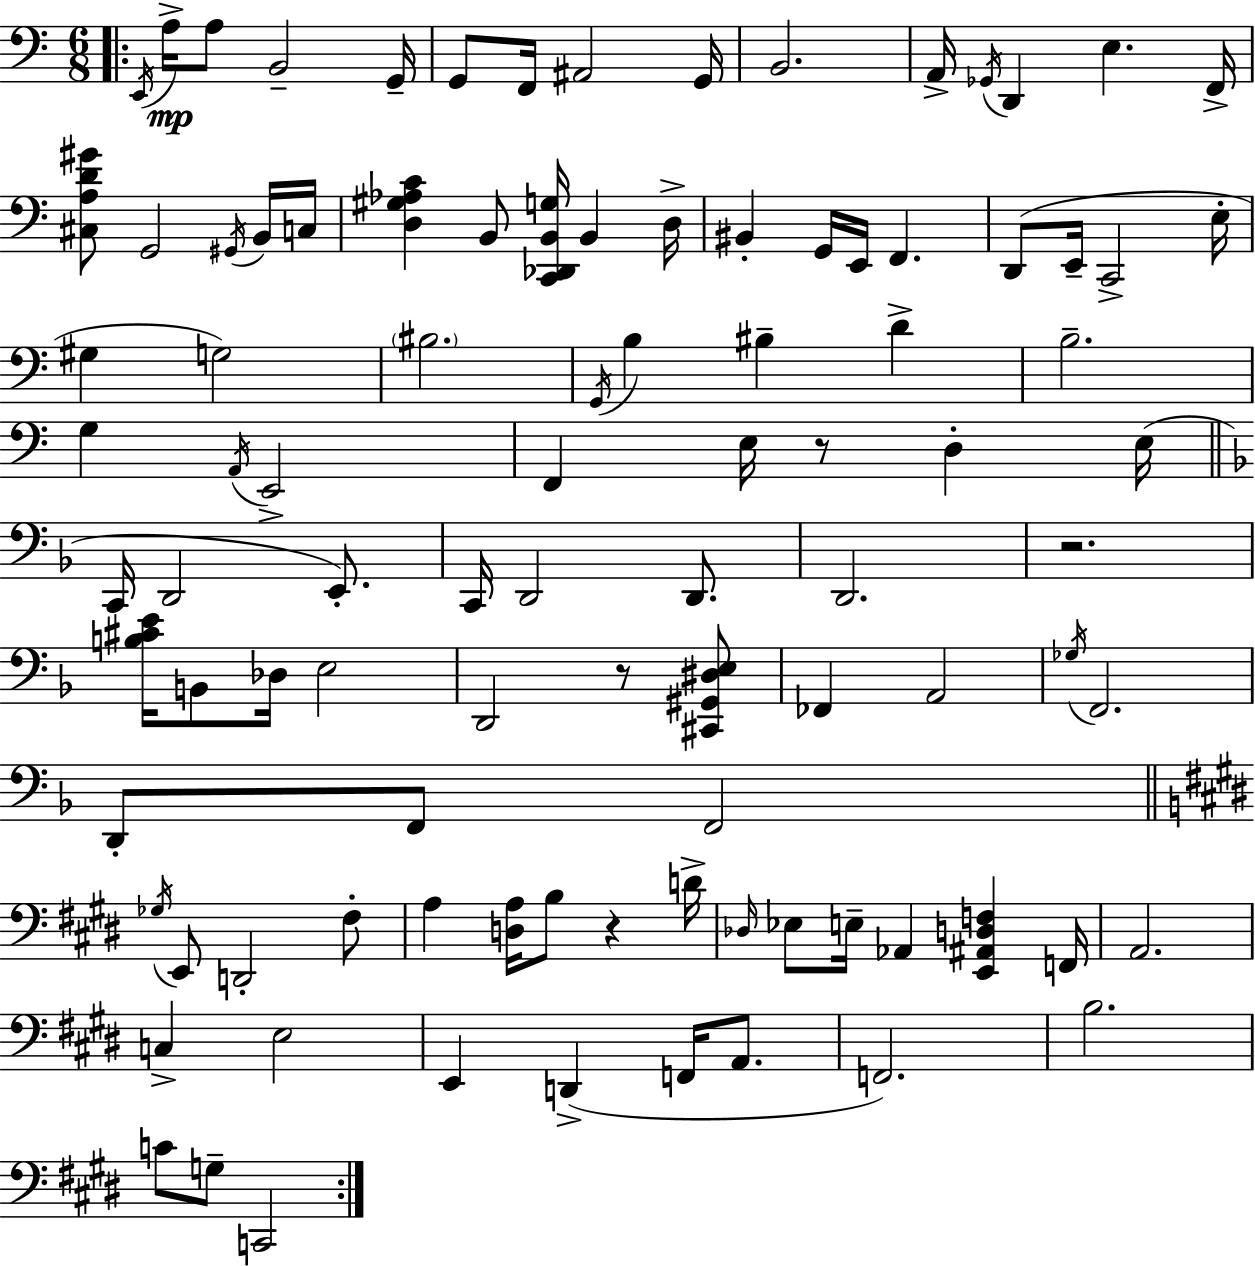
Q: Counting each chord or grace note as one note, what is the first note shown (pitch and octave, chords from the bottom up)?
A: E2